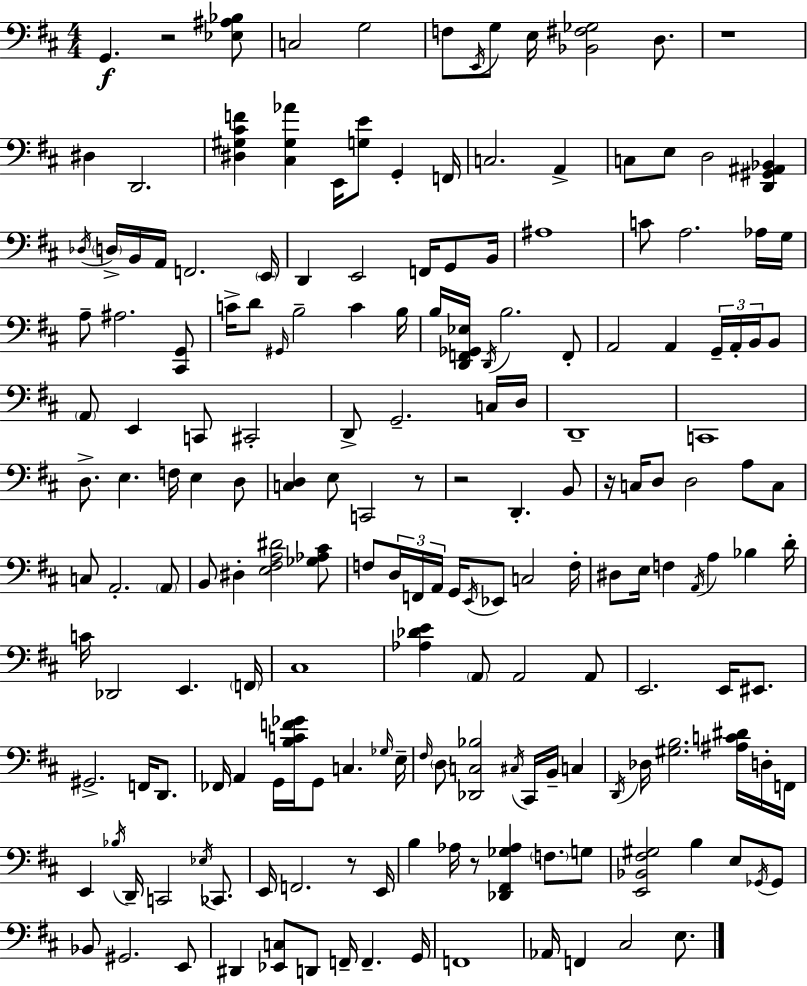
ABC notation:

X:1
T:
M:4/4
L:1/8
K:D clef=bass
!f!G,,3 z4 [_E,^A,_B,] | =C,4 G,4 | =F, {/E,,/2} G, E,/2 [_B,,^F,_G,]4 D,3/2 | z8 |
^D,2 =D,,6 | [^D,^G,C=F]2 [C,^G,_A]2 E,,/2 [=G,E] .=G,,2 =F,,/2 | =C,6 !accent!A,,2 | =C, E, D,4 [D,,^G,,^A,,_B,,]2 |
{/_D,/2} !accent!=D,/2 B,,/2 A,,/2 =F,,6 E,,/2 | D,,2 E,,4 =F,,/2 G,, B,,/2 | ^A,8 | =C A,6 _A,/2 G,/2 |
!tenuto!A, ^A,6 [C,,G,,] | !accent!=C/2 D {^G,,/2} !tenuto!B,4 =C2 B,/2 | B,/2 [D,,=F,,_G,,_E,]/2 {/D,,/2} B,6 .=F,, | A,,4 A,,2 (3!tenuto!G,,/2 .A,,/2 B,,/2 B,, |
A,, E,,2 =C,, .^C,,4 | !accent!D,, !tenuto!G,,6 =C,/2 D,/2 | !tenuto!D,,8 | =C,,8 |
!accent!D,3/2 E,3 =F,/2 E,2 D, | [=C,D,]2 E, =C,,4 z | z4 .D,,3 B,, | z/2 =C,/2 D, D,4 A, =C, |
=C, .A,,6 A,, | B,, .^D,2 [E,F,A,^D]4 [_G,_A,C] | =F, (3D,/2 =F,,/2 A,,/2 G,,/2 {/E,,/2} _E,, =C,4 .=F,/2 | ^D, E,/2 =F,2 {/A,,/2} A,2 _B,2 .=D/2 |
=C/2 _D,,4 E,,3 =F,,/2 | C,8 | [_A,_DE]2 =A,, =A,,4 =A,, | E,,6 E,,/2 ^E,,3/2 |
!accent!^G,,6 =F,,/2 D,,3/2 | _F,,/2 A,,2 G,,/2 [B,=C=F_G]/2 =G,, =C,3 {_G,/2} !tenuto!E,/2 | {F,/2} D, [_D,,=C,_B,]4 {/^C,/2} ^C,,/2 !tenuto!=B,,/2 =C,2 | {/D,,/2} _D,/2 [^G,B,]6 [^A,=C^D]/2 .=D,/2 =F,,/2 |
E,,2 {/_B,/2} !tenuto!D,,/2 =C,,4 {/_E,/2} _C,,3/2 | E,,/2 =F,,6 z E,,/2 | B,2 _A,/2 z [_D,,F,,_G,_A,]2 =F,3/2 =G, | [E,,_B,,F,^G,]4 =B,2 E, {/_G,,/2} _G,, |
_B,, ^G,,6 E,, | ^D,,2 [_E,,=C,] =D,, !tenuto!=F,,/2 !tenuto!=F,,3 G,,/2 | =F,,8 | _A,,/2 =F,,2 C,4 E,3/2 |]